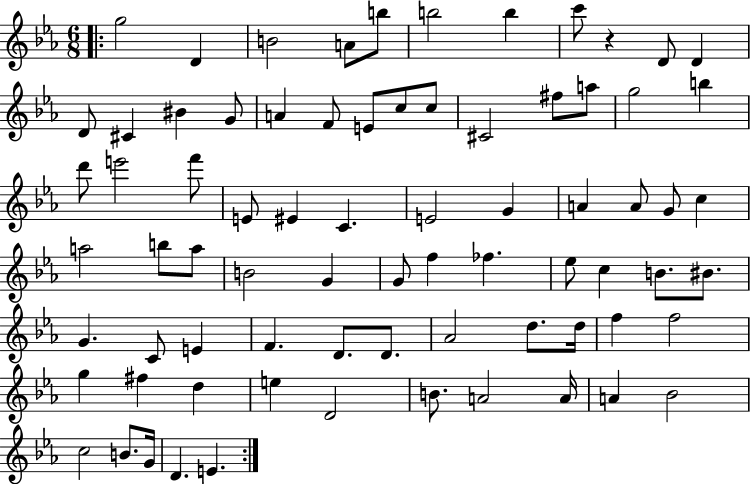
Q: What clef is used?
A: treble